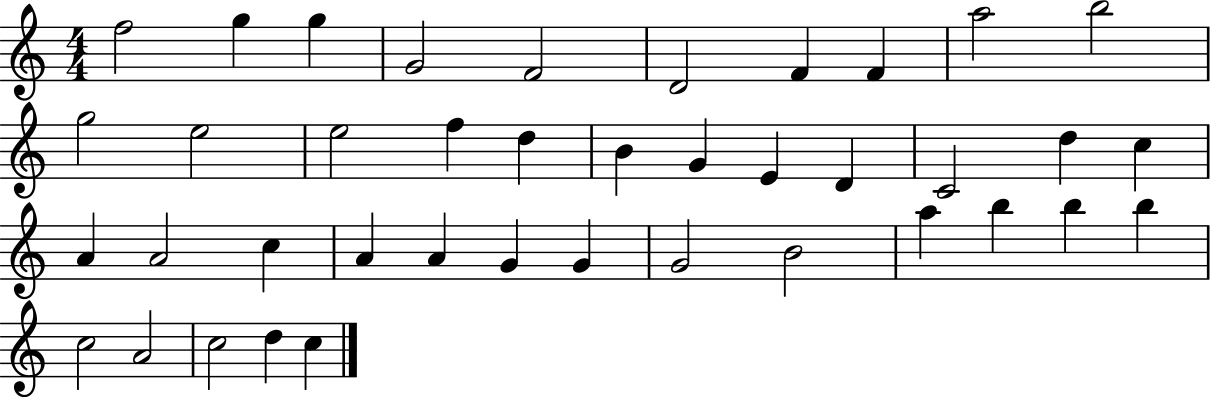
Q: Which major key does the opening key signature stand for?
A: C major